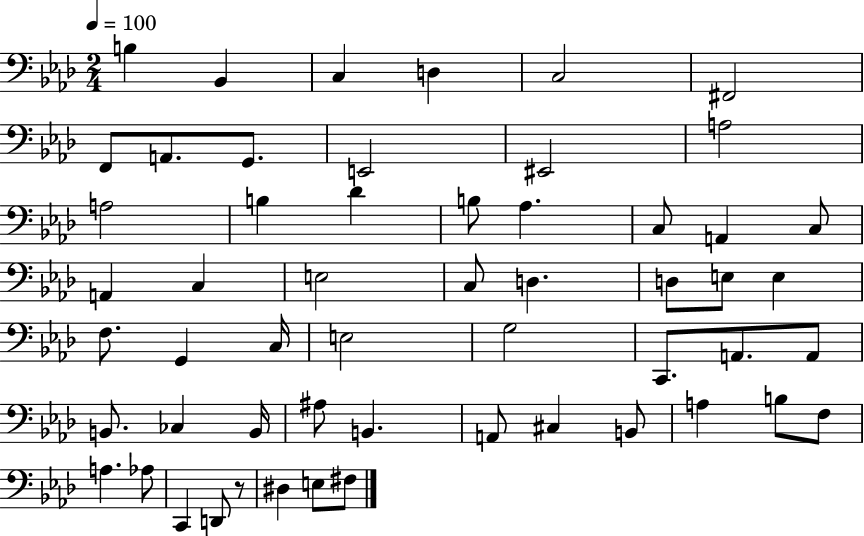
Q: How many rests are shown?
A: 1